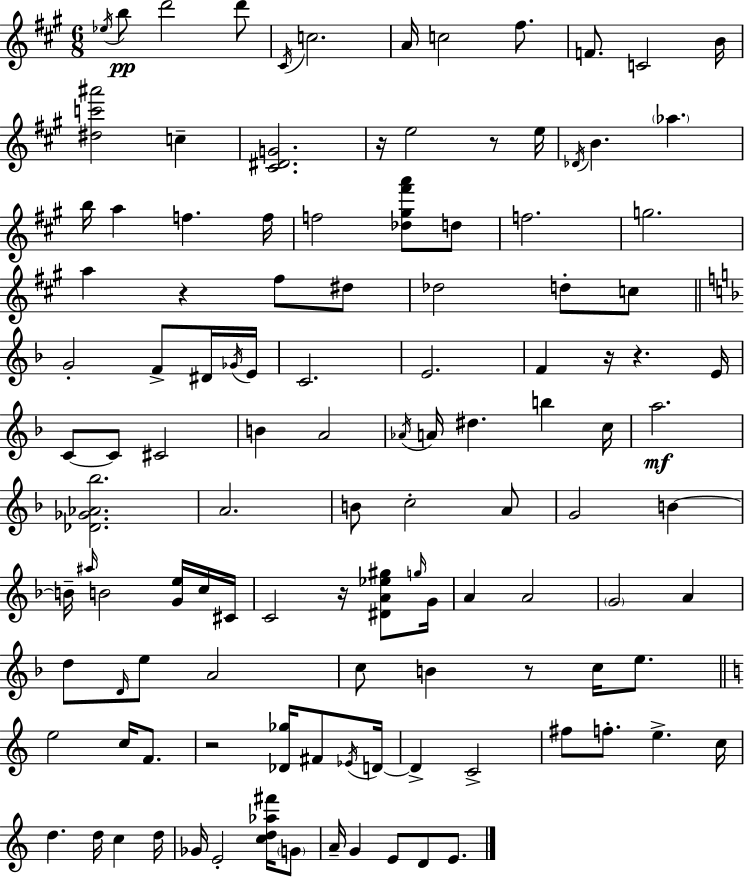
{
  \clef treble
  \numericTimeSignature
  \time 6/8
  \key a \major
  \acciaccatura { ees''16 }\pp b''8 d'''2 d'''8 | \acciaccatura { cis'16 } c''2. | a'16 c''2 fis''8. | f'8. c'2 b'16 | \break <dis'' c''' ais'''>2 c''4-- | <cis' dis' g'>2. | r16 e''2 r8 e''16 | \acciaccatura { des'16 } b'4. \parenthesize aes''4. | \break b''16 a''4 f''4. f''16 | f''2 <des'' gis'' fis''' a'''>8 d''8 | f''2. | g''2. | \break a''4 r4 fis''8 dis''8 | des''2 d''8-. c''8 | \bar "||" \break \key f \major g'2-. f'8-> dis'16 \acciaccatura { ges'16 } e'16 | c'2. | e'2. | f'4 r16 r4. e'16 | \break c'8~ c'8 cis'2 | b'4 a'2 | \acciaccatura { aes'16 } a'16 dis''4. b''4 c''16 | a''2.\mf | \break <des' ges' aes' bes''>2. | a'2. | b'8 c''2-. a'8 | g'2 b'4~ | \break b'16-- \grace { ais''16 } b'2 <g' e''>16 c''16 cis'16 | c'2 r16 <dis' a' ees'' gis''>8 \grace { g''16 } g'16 | a'4 a'2 | \parenthesize g'2 a'4 | \break d''8 \grace { d'16 } e''8 a'2 | c''8 b'4 r8 c''16 e''8. | \bar "||" \break \key c \major e''2 c''16 f'8. | r2 <des' ges''>16 fis'8 \acciaccatura { ees'16 } d'16~ | d'4-> c'2-> | fis''8 f''8.-. e''4.-> c''16 | \break d''4. d''16 c''4 d''16 | ges'16 e'2-. <c'' d'' aes'' fis'''>16 \parenthesize g'8 | a'16-- g'4 e'8 d'8 e'8. | \bar "|."
}